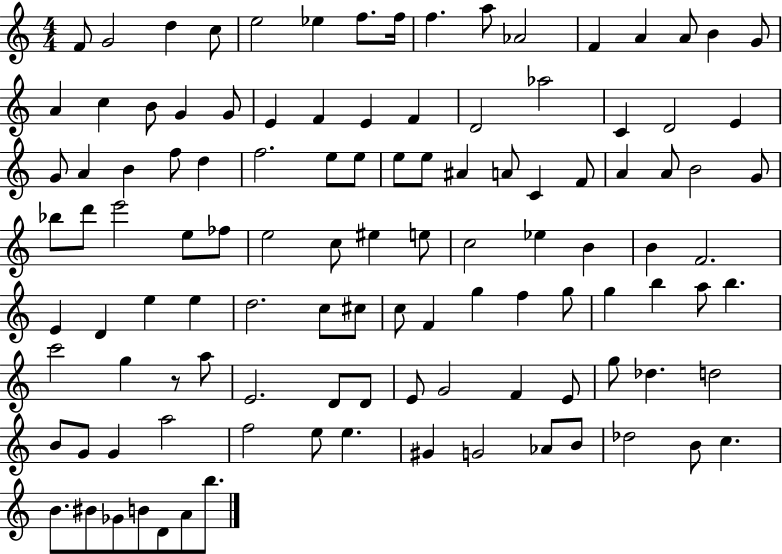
F4/e G4/h D5/q C5/e E5/h Eb5/q F5/e. F5/s F5/q. A5/e Ab4/h F4/q A4/q A4/e B4/q G4/e A4/q C5/q B4/e G4/q G4/e E4/q F4/q E4/q F4/q D4/h Ab5/h C4/q D4/h E4/q G4/e A4/q B4/q F5/e D5/q F5/h. E5/e E5/e E5/e E5/e A#4/q A4/e C4/q F4/e A4/q A4/e B4/h G4/e Bb5/e D6/e E6/h E5/e Fb5/e E5/h C5/e E#5/q E5/e C5/h Eb5/q B4/q B4/q F4/h. E4/q D4/q E5/q E5/q D5/h. C5/e C#5/e C5/e F4/q G5/q F5/q G5/e G5/q B5/q A5/e B5/q. C6/h G5/q R/e A5/e E4/h. D4/e D4/e E4/e G4/h F4/q E4/e G5/e Db5/q. D5/h B4/e G4/e G4/q A5/h F5/h E5/e E5/q. G#4/q G4/h Ab4/e B4/e Db5/h B4/e C5/q. B4/e. B#4/e Gb4/e B4/e D4/e A4/e B5/e.